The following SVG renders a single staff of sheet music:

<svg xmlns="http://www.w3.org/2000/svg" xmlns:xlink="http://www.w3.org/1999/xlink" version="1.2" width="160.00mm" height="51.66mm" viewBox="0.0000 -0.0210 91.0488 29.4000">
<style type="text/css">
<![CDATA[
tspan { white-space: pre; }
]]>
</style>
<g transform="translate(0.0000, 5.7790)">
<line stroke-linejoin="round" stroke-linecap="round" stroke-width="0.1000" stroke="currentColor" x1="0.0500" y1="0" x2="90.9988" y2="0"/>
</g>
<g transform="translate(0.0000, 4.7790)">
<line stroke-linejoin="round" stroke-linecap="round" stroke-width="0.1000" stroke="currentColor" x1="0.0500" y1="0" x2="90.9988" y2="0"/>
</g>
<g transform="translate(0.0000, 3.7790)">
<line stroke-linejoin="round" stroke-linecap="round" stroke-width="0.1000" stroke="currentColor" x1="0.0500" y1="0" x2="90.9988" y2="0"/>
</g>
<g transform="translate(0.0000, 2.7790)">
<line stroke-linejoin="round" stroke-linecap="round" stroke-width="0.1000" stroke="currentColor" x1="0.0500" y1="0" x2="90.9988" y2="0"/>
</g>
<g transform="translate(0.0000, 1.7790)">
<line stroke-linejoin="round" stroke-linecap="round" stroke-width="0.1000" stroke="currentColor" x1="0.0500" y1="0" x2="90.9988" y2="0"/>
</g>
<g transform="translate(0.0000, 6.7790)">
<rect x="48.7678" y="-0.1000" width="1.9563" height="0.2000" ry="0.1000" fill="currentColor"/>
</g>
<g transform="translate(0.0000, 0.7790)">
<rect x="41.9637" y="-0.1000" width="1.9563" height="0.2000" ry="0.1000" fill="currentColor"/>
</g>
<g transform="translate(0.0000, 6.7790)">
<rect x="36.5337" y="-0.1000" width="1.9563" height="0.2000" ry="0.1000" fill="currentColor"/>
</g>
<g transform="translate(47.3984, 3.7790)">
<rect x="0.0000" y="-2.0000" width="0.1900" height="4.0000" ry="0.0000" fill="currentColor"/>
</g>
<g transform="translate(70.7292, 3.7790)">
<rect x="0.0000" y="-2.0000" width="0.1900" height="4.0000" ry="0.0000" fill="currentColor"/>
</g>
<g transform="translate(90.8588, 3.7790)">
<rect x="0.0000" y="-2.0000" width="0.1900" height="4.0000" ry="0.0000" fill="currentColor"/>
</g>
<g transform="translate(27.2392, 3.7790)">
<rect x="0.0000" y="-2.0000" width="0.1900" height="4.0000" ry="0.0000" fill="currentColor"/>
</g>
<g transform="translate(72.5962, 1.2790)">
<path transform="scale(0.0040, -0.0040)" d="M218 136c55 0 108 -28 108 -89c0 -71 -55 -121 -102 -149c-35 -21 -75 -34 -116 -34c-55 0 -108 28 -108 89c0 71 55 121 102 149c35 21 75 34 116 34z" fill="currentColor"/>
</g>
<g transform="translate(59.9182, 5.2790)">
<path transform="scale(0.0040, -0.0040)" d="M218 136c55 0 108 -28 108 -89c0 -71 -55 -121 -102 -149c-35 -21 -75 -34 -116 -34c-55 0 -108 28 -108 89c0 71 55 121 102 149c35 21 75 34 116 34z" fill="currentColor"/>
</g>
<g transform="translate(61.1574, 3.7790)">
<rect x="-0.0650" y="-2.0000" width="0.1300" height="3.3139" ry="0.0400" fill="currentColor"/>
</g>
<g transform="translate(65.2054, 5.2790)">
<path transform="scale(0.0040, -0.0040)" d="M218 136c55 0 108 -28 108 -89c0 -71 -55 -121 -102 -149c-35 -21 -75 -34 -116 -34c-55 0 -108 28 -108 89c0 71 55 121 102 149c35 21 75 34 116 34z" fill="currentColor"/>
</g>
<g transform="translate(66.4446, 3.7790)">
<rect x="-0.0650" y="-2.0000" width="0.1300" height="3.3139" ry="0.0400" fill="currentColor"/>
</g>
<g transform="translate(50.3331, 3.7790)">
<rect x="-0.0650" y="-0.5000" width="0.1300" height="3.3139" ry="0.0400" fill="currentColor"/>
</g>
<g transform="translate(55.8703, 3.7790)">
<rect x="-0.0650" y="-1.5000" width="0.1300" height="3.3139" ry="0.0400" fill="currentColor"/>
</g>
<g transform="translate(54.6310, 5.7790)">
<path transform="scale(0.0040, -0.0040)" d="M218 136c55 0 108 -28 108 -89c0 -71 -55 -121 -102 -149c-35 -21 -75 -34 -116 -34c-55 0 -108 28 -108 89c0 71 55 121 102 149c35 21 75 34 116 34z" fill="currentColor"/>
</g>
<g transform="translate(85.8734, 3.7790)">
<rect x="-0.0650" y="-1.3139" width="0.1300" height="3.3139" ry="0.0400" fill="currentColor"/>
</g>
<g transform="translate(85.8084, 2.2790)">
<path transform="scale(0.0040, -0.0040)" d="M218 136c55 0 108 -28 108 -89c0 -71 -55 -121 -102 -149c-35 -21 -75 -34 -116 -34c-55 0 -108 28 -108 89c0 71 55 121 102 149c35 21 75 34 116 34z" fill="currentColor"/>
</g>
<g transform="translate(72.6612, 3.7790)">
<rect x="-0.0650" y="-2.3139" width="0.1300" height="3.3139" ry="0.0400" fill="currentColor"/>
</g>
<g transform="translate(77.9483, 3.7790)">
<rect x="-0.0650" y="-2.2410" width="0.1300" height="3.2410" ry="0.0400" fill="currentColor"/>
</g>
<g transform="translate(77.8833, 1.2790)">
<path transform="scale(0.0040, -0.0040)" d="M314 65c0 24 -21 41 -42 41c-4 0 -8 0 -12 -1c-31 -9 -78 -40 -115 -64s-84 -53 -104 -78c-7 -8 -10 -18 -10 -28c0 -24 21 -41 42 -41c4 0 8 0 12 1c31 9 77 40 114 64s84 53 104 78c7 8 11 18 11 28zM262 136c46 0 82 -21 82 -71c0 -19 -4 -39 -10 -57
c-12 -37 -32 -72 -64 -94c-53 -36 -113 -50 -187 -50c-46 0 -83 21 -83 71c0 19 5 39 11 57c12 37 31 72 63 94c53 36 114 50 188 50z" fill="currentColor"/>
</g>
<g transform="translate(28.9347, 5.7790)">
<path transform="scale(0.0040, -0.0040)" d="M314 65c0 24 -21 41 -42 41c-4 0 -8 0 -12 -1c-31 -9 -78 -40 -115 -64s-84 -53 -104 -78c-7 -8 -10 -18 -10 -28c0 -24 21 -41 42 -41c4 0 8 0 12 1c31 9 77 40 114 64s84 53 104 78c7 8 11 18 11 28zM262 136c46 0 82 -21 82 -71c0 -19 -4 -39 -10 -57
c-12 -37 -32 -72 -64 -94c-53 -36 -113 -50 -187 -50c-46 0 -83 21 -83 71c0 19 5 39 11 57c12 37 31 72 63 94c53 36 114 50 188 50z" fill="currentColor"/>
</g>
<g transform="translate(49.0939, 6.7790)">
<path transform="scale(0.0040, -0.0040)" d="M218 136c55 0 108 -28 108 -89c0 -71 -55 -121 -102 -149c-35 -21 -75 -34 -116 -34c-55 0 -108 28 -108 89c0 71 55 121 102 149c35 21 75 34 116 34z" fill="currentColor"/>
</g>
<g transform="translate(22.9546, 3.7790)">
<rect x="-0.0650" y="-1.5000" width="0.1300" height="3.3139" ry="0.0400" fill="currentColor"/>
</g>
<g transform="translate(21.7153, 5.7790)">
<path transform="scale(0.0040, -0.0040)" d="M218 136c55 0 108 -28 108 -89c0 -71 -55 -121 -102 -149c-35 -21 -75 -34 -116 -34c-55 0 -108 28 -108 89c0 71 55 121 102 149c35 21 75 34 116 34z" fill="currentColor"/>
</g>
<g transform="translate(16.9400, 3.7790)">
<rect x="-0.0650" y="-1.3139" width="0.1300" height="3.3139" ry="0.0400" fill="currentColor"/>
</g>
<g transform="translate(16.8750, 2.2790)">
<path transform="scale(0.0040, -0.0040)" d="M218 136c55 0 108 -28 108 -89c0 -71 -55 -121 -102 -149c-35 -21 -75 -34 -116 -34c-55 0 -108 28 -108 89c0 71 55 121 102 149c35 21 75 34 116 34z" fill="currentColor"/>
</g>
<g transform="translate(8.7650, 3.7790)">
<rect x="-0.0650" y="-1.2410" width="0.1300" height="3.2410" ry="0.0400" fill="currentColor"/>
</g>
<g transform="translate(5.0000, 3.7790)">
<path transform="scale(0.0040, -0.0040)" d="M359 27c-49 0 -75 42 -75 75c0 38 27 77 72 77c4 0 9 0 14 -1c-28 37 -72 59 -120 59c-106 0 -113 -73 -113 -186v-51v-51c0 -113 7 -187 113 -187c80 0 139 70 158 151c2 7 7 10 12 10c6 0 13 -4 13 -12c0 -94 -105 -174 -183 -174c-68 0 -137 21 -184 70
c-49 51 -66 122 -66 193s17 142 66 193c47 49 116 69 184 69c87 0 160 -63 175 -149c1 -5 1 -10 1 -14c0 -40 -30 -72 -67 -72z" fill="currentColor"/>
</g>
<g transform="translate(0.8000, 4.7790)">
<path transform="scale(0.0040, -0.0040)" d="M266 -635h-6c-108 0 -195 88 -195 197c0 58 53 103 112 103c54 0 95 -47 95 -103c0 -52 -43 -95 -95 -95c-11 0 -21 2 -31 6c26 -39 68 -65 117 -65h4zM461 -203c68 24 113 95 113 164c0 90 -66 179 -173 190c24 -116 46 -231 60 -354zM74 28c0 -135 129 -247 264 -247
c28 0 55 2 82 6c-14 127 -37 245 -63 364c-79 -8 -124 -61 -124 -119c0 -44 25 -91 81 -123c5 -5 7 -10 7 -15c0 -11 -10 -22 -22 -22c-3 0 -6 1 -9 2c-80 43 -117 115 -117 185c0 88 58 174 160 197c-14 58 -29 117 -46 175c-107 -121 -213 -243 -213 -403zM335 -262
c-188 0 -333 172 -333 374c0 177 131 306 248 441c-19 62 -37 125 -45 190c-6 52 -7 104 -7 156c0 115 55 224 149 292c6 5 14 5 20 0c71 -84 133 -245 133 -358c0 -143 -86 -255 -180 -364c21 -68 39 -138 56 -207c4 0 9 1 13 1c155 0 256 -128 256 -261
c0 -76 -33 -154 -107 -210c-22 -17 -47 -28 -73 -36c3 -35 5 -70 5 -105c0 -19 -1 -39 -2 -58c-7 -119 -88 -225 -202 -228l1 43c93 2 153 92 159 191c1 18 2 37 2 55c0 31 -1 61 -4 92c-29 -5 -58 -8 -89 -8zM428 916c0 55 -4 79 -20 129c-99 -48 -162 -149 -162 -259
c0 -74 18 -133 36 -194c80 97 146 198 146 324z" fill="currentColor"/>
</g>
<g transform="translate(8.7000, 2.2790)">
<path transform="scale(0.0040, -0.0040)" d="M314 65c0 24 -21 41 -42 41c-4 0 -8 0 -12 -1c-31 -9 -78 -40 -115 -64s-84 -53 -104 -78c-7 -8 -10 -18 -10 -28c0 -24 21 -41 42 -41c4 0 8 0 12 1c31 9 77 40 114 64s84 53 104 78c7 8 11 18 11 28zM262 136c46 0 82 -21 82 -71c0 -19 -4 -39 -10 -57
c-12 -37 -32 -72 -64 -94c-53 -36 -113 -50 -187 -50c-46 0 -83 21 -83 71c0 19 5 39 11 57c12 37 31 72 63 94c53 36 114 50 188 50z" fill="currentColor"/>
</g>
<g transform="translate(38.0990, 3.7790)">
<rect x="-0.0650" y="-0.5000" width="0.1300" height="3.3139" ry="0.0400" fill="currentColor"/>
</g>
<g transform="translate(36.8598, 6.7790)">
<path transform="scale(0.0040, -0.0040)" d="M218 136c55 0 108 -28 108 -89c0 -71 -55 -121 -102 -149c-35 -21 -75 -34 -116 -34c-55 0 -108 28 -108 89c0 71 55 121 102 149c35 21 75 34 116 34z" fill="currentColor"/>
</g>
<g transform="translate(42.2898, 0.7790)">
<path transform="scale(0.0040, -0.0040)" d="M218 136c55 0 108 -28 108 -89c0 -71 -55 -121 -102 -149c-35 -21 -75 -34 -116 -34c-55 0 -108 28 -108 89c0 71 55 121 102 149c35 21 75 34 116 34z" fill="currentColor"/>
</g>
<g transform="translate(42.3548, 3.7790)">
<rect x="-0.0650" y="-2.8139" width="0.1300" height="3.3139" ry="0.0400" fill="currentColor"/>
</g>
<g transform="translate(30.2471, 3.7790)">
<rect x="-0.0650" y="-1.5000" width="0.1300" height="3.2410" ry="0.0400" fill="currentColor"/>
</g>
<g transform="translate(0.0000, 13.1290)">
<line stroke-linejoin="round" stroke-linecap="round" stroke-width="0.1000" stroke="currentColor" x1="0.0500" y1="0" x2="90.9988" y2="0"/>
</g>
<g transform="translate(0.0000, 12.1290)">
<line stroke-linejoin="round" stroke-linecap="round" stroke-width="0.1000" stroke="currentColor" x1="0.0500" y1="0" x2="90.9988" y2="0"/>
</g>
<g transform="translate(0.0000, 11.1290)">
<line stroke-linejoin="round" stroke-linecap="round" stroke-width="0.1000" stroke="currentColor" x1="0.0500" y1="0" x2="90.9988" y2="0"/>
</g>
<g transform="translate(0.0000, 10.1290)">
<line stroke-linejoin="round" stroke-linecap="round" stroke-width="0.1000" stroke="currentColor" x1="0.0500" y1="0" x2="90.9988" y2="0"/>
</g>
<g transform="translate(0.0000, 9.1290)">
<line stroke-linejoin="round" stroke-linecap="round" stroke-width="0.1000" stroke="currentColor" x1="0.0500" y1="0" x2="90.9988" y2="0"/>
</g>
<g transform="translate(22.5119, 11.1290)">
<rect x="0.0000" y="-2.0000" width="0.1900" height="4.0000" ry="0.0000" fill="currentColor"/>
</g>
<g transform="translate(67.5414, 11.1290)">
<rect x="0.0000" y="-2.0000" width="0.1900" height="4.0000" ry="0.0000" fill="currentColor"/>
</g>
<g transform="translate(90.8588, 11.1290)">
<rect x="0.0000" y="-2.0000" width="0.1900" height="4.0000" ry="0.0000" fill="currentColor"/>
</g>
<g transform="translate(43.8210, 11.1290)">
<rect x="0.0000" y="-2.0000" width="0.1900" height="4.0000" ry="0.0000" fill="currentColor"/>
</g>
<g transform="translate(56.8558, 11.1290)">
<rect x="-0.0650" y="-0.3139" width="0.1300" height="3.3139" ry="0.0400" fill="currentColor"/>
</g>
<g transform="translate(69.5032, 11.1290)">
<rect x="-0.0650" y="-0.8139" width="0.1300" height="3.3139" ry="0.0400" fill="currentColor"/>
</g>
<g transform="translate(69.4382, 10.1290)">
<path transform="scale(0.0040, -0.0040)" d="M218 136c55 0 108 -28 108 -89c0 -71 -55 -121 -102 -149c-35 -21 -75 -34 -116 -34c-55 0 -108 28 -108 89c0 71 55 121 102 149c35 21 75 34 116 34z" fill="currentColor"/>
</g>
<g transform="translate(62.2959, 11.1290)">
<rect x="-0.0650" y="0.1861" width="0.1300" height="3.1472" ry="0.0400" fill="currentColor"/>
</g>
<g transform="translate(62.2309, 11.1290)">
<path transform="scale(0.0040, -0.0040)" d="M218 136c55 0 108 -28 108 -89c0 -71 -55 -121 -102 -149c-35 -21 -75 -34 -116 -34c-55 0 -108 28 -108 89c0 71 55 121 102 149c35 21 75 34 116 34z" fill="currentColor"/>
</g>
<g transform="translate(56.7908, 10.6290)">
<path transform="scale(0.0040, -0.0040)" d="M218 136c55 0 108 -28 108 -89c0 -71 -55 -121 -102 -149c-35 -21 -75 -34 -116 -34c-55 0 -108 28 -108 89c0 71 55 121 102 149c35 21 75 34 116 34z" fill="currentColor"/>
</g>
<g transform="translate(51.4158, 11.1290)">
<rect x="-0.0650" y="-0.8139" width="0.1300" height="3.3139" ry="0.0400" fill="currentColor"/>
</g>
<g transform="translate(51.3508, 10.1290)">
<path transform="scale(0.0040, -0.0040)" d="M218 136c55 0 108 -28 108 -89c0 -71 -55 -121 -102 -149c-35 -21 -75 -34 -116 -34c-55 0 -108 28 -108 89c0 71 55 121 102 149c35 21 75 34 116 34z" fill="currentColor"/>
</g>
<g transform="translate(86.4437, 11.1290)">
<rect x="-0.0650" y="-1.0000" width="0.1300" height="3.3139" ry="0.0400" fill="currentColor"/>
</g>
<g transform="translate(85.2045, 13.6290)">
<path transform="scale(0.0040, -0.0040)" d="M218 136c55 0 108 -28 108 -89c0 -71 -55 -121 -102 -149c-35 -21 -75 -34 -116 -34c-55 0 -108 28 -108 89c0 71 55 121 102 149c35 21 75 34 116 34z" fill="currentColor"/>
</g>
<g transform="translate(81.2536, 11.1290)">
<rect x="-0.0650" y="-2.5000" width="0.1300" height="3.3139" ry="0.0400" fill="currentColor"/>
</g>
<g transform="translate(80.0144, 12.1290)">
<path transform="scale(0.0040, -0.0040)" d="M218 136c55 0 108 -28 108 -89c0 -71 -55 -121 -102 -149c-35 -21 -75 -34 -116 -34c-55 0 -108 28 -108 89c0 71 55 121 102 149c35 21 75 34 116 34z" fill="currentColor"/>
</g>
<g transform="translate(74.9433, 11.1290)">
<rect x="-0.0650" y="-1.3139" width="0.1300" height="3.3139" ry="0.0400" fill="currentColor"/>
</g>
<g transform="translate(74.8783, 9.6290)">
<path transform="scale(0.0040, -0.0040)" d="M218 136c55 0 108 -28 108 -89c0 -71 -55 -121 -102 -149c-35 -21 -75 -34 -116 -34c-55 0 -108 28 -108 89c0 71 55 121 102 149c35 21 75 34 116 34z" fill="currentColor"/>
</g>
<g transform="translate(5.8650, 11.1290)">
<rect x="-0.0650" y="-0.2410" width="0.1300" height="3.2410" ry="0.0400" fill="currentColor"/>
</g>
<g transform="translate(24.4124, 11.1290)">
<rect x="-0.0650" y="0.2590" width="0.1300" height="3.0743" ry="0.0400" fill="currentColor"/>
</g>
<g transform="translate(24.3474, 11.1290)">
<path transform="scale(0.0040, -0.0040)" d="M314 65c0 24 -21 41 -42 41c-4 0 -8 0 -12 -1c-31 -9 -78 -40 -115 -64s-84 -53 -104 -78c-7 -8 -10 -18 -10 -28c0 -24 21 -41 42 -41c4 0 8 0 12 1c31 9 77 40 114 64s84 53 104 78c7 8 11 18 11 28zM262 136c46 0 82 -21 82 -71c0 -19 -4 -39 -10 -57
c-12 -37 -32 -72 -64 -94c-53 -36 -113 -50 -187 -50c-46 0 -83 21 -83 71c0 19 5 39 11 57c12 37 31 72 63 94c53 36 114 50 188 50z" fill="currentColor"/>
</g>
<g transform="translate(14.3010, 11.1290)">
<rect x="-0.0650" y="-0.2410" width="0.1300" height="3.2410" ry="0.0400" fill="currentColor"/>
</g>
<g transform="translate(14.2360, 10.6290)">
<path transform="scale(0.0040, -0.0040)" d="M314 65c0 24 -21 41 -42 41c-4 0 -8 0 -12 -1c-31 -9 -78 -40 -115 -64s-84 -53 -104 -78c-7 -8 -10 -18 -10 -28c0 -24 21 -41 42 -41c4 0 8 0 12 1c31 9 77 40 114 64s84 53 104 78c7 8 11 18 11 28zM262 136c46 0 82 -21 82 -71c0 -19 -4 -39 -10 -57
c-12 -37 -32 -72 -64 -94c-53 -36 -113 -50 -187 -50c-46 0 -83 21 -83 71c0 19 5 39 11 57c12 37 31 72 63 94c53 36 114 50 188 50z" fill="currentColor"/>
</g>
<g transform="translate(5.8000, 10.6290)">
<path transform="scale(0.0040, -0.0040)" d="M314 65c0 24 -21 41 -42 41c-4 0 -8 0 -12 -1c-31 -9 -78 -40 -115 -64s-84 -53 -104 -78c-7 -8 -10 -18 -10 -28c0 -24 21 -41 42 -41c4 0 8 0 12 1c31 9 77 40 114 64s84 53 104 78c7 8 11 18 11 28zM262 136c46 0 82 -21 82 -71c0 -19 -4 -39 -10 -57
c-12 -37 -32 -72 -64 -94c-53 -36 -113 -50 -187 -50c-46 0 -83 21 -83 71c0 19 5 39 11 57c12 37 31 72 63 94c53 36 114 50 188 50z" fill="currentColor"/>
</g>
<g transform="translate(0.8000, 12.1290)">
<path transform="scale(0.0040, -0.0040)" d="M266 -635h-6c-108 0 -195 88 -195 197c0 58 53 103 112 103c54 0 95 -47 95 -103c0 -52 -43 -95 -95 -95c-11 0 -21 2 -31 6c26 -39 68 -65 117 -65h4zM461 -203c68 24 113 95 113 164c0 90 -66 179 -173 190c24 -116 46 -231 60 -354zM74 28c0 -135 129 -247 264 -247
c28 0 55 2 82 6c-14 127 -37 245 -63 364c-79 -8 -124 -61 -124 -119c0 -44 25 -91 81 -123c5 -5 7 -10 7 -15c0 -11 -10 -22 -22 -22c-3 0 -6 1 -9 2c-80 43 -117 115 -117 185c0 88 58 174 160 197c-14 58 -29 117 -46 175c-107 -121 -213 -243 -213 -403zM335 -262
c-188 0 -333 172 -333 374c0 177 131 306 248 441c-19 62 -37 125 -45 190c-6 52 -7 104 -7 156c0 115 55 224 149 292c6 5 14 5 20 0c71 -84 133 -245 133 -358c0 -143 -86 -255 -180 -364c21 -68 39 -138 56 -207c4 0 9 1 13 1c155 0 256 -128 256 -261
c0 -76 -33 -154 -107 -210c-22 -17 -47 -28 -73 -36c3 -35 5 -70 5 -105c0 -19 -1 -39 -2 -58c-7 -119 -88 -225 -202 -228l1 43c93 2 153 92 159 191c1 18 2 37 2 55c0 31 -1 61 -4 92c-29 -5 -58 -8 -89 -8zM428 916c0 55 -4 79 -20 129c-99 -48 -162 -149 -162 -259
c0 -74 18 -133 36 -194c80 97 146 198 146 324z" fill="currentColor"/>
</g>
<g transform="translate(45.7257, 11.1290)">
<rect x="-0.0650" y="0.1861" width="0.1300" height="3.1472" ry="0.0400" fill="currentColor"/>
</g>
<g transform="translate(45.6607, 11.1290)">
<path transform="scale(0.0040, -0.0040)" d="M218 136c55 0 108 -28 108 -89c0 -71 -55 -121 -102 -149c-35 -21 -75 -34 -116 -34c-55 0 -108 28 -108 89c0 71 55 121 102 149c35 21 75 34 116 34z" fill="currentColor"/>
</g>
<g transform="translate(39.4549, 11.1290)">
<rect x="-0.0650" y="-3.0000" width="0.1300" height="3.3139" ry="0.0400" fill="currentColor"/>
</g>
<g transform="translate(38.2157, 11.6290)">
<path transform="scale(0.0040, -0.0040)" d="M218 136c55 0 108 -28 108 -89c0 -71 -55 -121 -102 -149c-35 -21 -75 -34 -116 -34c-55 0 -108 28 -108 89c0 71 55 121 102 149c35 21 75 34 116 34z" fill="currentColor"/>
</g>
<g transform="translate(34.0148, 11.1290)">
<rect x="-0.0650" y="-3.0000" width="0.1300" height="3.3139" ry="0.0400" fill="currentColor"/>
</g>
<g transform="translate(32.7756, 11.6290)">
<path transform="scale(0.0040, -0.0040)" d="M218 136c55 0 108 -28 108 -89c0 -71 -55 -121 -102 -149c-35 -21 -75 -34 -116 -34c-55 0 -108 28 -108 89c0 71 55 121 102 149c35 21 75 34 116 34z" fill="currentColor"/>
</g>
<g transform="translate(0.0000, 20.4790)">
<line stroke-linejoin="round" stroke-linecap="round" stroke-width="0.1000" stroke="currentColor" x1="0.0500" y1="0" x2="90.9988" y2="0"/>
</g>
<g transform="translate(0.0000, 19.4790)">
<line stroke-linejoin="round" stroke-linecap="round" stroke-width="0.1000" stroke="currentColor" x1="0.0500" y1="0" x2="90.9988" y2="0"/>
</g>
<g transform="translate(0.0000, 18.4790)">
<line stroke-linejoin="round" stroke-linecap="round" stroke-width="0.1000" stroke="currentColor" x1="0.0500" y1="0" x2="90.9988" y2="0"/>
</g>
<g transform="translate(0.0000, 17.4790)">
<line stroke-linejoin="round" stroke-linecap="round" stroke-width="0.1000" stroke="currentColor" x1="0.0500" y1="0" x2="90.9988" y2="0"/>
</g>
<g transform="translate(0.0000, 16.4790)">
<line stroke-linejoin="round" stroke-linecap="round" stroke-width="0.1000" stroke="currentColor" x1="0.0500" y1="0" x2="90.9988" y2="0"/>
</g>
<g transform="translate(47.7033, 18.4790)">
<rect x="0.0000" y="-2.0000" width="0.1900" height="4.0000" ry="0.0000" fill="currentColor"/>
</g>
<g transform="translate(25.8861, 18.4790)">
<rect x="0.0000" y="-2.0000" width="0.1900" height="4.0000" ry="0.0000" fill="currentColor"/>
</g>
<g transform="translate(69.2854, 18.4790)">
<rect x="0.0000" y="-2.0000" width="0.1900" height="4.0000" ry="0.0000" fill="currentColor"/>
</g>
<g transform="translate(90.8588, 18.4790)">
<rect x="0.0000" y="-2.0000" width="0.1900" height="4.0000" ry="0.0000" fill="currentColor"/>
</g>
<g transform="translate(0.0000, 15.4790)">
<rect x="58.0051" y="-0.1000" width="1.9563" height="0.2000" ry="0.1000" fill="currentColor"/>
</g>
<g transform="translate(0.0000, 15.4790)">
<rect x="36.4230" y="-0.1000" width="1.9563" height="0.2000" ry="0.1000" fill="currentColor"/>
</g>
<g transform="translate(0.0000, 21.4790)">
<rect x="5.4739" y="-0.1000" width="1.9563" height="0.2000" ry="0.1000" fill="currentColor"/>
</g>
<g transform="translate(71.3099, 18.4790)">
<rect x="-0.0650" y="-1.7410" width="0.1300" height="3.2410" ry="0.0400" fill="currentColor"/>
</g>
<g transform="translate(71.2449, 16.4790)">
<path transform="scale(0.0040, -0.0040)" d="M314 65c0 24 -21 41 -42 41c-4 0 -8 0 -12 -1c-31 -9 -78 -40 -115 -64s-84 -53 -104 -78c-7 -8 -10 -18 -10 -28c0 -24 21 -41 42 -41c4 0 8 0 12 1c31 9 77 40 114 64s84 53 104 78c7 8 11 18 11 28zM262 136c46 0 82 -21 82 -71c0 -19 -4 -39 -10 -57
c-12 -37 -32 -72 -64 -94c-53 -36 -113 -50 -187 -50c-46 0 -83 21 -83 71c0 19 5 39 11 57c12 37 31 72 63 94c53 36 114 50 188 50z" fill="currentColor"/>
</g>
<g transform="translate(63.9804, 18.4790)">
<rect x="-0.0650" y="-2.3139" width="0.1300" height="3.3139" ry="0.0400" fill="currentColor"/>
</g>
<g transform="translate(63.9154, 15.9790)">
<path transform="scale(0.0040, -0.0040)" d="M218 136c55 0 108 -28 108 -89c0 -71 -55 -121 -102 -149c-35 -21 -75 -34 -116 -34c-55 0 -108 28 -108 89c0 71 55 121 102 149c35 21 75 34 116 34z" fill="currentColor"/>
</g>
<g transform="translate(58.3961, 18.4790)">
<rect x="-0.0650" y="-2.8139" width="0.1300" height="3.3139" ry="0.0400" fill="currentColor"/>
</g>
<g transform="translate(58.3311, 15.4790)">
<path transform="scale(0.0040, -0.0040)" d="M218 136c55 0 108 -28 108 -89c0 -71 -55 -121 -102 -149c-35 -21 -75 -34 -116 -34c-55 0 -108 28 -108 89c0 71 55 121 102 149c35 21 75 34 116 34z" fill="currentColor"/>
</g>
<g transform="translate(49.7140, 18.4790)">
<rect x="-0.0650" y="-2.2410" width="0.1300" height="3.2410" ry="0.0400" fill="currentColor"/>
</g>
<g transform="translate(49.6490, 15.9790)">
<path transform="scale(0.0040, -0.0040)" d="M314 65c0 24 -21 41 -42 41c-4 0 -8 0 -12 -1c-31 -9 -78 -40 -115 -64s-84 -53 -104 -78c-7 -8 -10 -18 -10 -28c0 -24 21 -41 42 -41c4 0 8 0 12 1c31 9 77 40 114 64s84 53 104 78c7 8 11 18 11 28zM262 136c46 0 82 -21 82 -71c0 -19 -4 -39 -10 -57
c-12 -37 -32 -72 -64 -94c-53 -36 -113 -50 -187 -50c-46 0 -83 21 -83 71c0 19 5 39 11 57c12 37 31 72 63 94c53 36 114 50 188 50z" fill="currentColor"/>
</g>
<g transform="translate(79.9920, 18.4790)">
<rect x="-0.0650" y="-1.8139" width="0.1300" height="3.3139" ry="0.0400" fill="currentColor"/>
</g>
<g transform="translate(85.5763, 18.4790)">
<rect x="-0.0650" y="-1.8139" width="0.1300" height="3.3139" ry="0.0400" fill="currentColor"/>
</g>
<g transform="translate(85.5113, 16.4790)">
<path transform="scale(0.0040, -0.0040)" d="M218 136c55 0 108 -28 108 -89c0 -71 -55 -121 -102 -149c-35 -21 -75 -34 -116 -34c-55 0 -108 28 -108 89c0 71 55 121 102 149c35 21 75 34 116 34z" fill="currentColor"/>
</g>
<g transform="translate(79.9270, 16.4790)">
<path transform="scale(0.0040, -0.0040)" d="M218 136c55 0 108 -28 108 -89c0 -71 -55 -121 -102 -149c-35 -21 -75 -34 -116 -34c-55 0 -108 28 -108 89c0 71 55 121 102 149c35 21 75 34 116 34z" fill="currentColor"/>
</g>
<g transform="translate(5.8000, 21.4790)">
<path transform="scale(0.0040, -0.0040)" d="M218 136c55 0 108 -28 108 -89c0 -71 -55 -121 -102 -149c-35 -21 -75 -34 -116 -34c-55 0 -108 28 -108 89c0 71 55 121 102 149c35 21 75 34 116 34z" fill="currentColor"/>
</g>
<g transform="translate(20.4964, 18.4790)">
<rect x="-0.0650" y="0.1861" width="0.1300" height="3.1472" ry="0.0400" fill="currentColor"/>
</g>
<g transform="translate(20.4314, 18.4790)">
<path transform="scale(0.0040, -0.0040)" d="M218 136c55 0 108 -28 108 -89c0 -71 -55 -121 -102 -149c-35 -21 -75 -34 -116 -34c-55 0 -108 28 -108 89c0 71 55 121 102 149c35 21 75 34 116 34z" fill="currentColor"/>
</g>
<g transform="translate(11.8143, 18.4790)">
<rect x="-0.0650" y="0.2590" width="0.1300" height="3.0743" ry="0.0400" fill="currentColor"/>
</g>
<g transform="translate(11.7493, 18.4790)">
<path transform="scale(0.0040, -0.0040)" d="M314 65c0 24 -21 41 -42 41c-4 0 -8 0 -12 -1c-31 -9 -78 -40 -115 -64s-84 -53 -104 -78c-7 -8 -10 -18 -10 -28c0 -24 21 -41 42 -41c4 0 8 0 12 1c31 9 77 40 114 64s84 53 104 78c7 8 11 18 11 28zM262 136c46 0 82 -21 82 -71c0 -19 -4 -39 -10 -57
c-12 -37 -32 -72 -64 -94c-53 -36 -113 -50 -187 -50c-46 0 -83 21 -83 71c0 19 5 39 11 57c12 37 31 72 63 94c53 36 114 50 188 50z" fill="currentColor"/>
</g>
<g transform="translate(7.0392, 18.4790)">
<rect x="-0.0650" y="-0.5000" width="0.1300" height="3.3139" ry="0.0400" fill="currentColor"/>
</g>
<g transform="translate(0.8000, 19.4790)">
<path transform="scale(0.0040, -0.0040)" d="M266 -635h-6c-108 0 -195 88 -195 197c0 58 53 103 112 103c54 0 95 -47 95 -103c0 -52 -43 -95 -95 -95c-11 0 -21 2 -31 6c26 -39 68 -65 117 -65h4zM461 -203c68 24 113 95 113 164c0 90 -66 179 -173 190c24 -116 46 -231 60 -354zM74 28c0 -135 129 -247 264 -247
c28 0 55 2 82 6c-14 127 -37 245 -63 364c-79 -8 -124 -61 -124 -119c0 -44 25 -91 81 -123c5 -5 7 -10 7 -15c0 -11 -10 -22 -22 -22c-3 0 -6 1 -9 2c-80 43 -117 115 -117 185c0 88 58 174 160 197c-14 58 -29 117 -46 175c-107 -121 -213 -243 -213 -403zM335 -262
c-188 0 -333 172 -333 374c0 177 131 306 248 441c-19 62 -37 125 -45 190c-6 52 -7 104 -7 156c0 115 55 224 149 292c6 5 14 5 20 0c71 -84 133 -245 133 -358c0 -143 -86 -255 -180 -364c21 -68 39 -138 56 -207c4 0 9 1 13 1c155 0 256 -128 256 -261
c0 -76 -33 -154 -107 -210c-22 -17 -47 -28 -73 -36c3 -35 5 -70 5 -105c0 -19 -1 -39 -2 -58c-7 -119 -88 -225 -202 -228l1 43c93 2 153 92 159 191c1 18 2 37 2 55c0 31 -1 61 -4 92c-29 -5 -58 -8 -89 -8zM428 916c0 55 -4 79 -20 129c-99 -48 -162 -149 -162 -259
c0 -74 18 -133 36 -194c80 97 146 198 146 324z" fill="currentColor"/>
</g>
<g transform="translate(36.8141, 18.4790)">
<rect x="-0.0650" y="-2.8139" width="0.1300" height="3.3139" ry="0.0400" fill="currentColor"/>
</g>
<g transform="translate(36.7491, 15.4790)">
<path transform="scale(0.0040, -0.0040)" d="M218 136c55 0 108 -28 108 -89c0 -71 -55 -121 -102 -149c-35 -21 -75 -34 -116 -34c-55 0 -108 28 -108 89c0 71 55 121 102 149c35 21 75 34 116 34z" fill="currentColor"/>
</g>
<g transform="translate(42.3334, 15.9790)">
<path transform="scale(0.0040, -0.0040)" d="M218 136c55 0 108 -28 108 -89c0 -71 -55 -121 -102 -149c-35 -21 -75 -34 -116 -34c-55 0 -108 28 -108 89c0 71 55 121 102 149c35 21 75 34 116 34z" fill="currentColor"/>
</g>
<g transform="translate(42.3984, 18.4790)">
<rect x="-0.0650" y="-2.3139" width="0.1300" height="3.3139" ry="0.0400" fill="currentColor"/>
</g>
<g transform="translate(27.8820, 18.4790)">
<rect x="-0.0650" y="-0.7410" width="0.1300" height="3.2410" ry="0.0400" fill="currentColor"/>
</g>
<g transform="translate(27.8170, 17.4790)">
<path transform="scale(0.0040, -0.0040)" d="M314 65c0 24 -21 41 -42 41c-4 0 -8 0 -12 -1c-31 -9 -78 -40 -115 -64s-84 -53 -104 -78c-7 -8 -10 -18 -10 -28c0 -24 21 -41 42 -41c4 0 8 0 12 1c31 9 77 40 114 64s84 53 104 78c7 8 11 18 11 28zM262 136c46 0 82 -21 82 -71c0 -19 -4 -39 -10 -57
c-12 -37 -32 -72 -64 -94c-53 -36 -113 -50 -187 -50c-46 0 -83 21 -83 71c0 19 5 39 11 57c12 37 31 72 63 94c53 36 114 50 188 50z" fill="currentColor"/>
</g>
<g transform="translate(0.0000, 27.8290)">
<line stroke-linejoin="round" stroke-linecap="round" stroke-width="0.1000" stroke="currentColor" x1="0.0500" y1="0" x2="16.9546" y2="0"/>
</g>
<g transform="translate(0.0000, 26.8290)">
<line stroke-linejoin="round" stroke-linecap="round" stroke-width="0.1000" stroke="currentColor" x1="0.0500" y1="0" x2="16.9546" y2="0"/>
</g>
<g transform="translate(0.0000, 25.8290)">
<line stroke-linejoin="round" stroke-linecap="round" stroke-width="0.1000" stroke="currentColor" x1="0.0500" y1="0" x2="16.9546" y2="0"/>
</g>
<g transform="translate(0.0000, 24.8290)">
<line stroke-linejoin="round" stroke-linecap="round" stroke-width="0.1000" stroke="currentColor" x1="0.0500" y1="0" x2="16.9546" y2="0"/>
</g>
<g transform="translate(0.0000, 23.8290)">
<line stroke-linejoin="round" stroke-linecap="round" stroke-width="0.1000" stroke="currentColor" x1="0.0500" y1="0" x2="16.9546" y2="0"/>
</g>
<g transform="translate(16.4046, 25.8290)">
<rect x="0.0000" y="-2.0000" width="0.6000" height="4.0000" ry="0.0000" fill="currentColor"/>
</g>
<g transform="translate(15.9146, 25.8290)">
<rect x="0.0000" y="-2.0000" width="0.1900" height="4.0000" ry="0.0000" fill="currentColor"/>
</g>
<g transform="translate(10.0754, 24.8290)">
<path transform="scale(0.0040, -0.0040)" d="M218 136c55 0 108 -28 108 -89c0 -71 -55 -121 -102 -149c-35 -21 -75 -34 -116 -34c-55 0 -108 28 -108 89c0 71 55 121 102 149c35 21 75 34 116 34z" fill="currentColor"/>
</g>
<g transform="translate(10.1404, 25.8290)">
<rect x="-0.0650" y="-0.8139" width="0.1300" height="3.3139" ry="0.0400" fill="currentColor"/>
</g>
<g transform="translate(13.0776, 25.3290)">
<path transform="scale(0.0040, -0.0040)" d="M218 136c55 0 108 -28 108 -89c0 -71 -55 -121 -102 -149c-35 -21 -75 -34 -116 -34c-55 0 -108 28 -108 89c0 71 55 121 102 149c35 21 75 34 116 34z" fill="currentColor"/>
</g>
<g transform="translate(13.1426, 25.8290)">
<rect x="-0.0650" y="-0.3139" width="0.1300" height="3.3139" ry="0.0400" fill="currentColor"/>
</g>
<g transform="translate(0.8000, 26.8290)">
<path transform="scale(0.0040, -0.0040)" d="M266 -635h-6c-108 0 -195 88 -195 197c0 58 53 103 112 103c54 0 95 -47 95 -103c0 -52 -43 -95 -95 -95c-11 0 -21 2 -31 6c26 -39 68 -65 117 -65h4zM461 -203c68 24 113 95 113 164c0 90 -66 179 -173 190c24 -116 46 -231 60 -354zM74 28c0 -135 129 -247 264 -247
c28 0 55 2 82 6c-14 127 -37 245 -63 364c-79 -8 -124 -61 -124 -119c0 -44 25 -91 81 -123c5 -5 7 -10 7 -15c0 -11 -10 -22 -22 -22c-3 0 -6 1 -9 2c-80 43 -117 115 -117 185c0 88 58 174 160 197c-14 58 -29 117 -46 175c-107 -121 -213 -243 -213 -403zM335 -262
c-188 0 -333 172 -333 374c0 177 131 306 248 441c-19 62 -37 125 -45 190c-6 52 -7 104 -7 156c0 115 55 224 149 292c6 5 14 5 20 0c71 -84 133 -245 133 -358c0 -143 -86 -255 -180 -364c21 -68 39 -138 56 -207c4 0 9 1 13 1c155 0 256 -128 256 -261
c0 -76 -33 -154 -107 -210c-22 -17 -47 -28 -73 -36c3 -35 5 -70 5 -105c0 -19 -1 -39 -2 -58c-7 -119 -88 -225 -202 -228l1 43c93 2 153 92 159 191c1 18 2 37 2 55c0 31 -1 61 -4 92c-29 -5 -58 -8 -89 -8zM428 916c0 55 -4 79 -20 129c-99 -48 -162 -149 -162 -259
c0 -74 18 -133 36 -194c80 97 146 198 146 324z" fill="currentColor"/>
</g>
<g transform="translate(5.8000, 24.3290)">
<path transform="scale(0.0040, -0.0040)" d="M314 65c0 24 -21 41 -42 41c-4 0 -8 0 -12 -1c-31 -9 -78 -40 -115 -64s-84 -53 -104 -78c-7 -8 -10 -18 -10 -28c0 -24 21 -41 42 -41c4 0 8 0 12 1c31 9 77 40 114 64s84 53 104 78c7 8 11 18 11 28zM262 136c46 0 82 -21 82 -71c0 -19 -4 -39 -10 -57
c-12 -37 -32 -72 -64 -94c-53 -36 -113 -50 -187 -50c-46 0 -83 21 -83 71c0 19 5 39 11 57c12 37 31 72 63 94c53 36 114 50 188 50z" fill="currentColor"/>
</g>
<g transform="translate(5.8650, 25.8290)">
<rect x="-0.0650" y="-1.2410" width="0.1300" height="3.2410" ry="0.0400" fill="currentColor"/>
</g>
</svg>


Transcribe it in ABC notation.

X:1
T:
M:C
L:1/8
K:C
e4 e2 E2 | E4 C2 a2 | C2 E2 F2 F2 | g2 g4 e2 |
c4 c4 | B4 A2 A2 | B2 d2 c2 B2 | d2 e2 G2 D2 |
C2 B4 B2 | d4 a2 g2 | g4 a2 g2 | f4 f2 f2 |
e4 d2 c2 |]